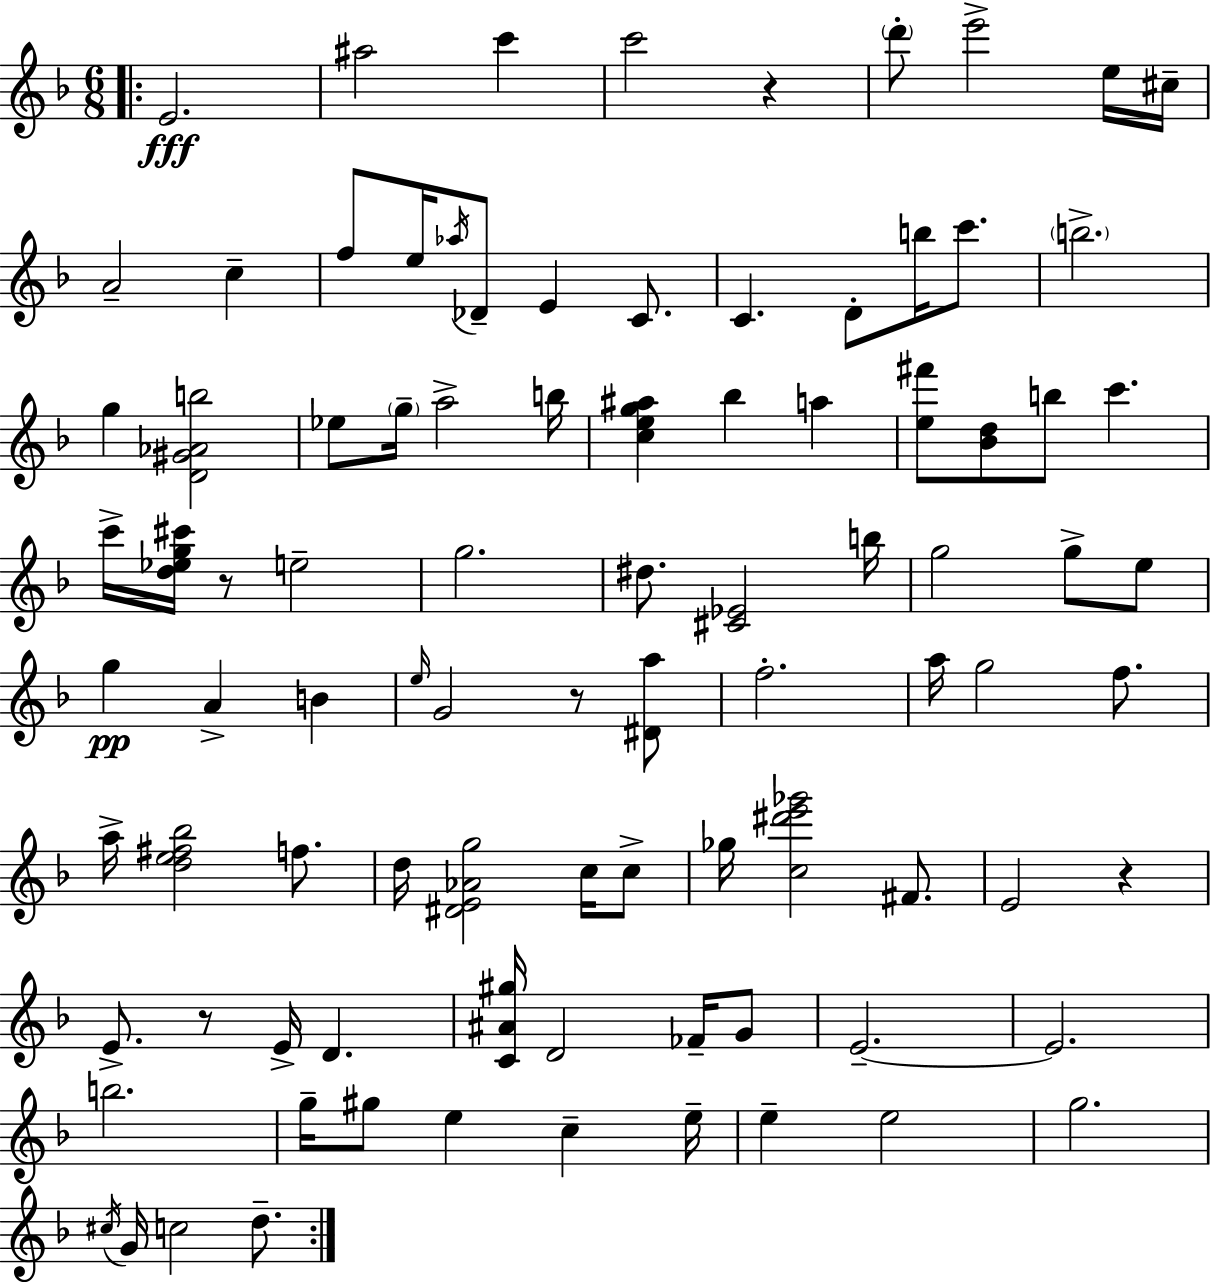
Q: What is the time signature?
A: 6/8